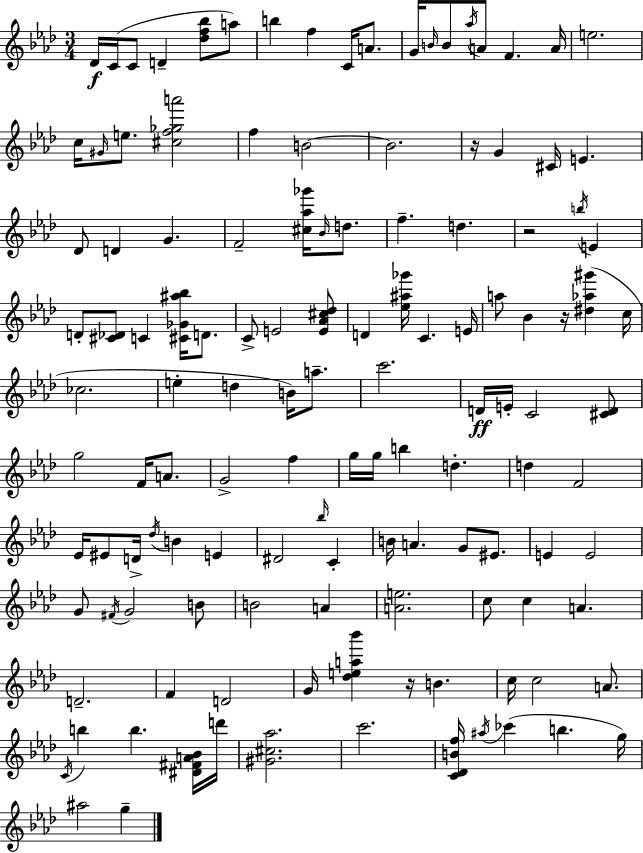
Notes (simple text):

Db4/s C4/s C4/e D4/q [Db5,F5,Bb5]/e A5/e B5/q F5/q C4/s A4/e. G4/s {B4/s} B4/e {Ab5/s} A4/e F4/q. A4/s E5/h. C5/s {G#4/s} E5/e. [C#5,F5,Gb5,A6]/h F5/q B4/h B4/h. R/s G4/q C#4/s E4/q. Db4/e D4/q G4/q. F4/h [C#5,Ab5,Gb6]/s {Bb4/s} D5/e. F5/q. D5/q. R/h {B5/s} E4/q D4/e [C#4,Db4]/e C4/q [C#4,Gb4,A#5,Bb5]/s D4/e. C4/e E4/h [E4,Ab4,C#5,Db5]/e D4/q [Eb5,A#5,Gb6]/s C4/q. E4/s A5/e Bb4/q R/s [D#5,Ab5,G#6]/q C5/s Cb5/h. E5/q D5/q B4/s A5/e. C6/h. D4/s E4/s C4/h [C#4,D4]/e G5/h F4/s A4/e. G4/h F5/q G5/s G5/s B5/q D5/q. D5/q F4/h Eb4/s E#4/e D4/s {Db5/s} B4/q E4/q D#4/h {Bb5/s} C4/q B4/s A4/q. G4/e E#4/e. E4/q E4/h G4/e {F#4/s} G4/h B4/e B4/h A4/q [A4,E5]/h. C5/e C5/q A4/q. D4/h. F4/q D4/h G4/s [Db5,E5,A5,Bb6]/q R/s B4/q. C5/s C5/h A4/e. {C4/s} B5/q B5/q. [D#4,F#4,A4,Bb4]/s D6/s [G#4,C#5,Ab5]/h. C6/h. [C4,Db4,B4,F5]/s {A#5/s} Cb6/q B5/q. G5/s A#5/h G5/q